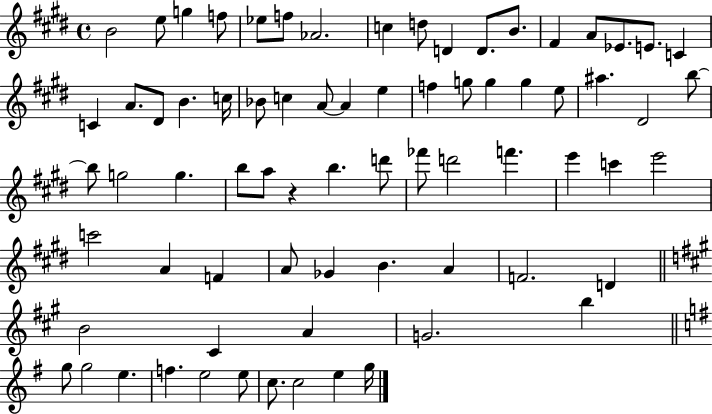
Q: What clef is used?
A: treble